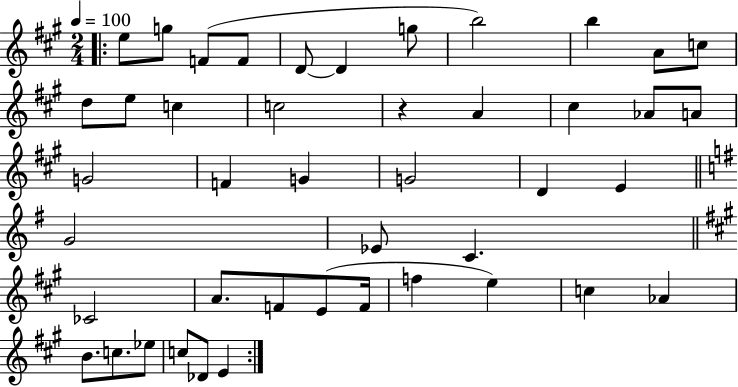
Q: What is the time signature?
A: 2/4